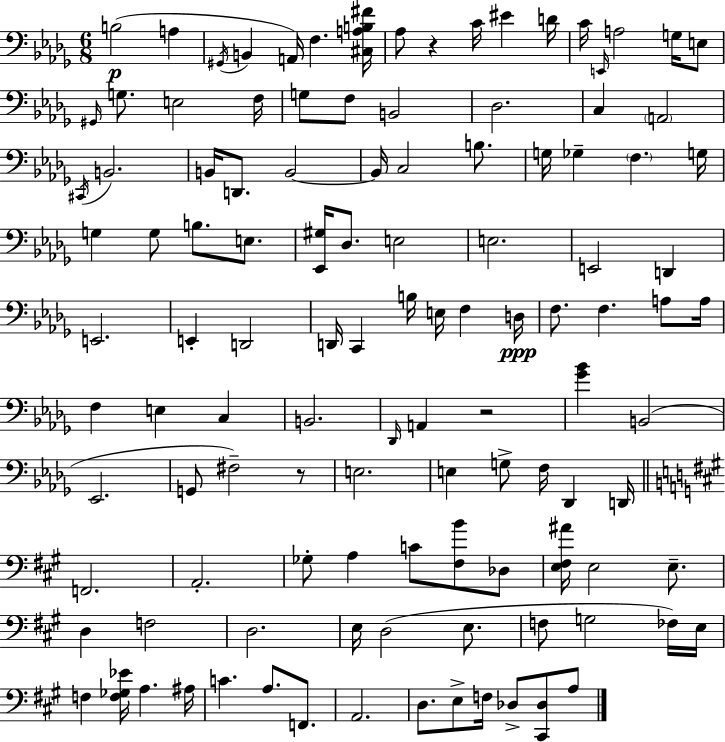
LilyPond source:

{
  \clef bass
  \numericTimeSignature
  \time 6/8
  \key bes \minor
  b2(\p a4 | \acciaccatura { gis,16 } b,4 a,16) f4. <cis a b fis'>16 | aes8 r4 c'16 eis'4 d'16 | c'16 \grace { e,16 } a2 g16 e8 | \break \grace { gis,16 } g8. e2 f16 | g8 f8 b,2 | des2. | c4 \parenthesize a,2 | \break \acciaccatura { cis,16 } b,2. | b,16 d,8. b,2~ | b,16 c2 b8. | g16 ges4-- \parenthesize f4. g16 | \break g4 g8 b8. e8. | <ees, gis>16 des8. e2 | e2. | e,2 d,4 | \break e,2. | e,4-. d,2 | d,16 c,4 b16 e16 f4 d16\ppp | f8. f4. a8 a16 | \break f4 e4 c4 | b,2. | \grace { des,16 } a,4 r2 | <ges' bes'>4 b,2( | \break ees,2. | g,8 fis2--) r8 | e2. | e4 g8-> f16 des,4 d,16 | \break \bar "||" \break \key a \major f,2. | a,2.-. | ges8-. a4 c'8 <fis b'>8 des8 | <e fis ais'>16 e2 e8.-- | \break d4 f2 | d2. | e16 d2( e8. | f8 g2 fes16) e16 | \break f4 <f ges ees'>16 a4. ais16 | c'4. a8. f,8. | a,2. | d8. e8-> f16 des8-> <cis, des>8 a8 | \break \bar "|."
}